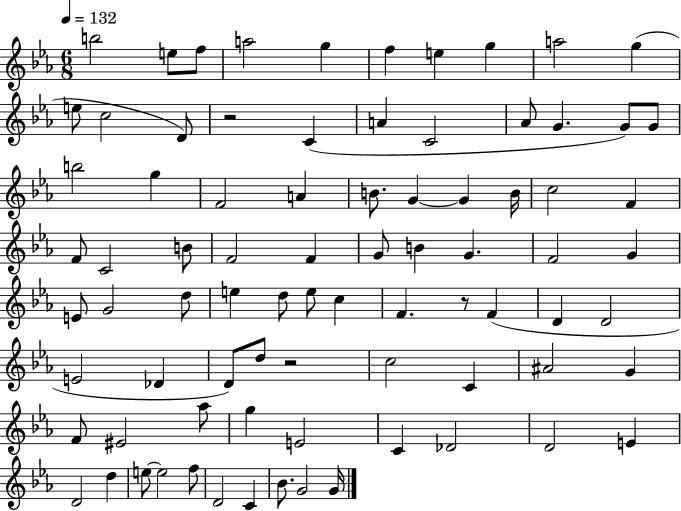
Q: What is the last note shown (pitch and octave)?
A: G4